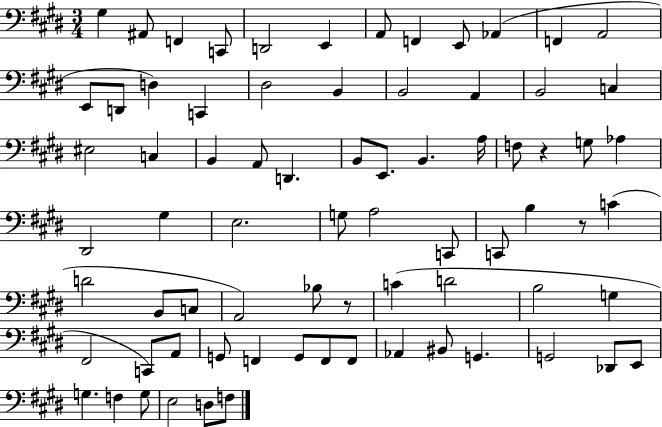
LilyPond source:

{
  \clef bass
  \numericTimeSignature
  \time 3/4
  \key e \major
  gis4 ais,8 f,4 c,8 | d,2 e,4 | a,8 f,4 e,8 aes,4( | f,4 a,2 | \break e,8 d,8 d4) c,4 | dis2 b,4 | b,2 a,4 | b,2 c4 | \break eis2 c4 | b,4 a,8 d,4. | b,8 e,8. b,4. a16 | f8 r4 g8 aes4 | \break dis,2 gis4 | e2. | g8 a2 c,8 | c,8 b4 r8 c'4( | \break d'2 b,8 c8 | a,2) bes8 r8 | c'4( d'2 | b2 g4 | \break fis,2 c,8) a,8 | g,8 f,4 g,8 f,8 f,8 | aes,4 bis,8 g,4. | g,2 des,8 e,8 | \break g4. f4 g8 | e2 d8 f8 | \bar "|."
}